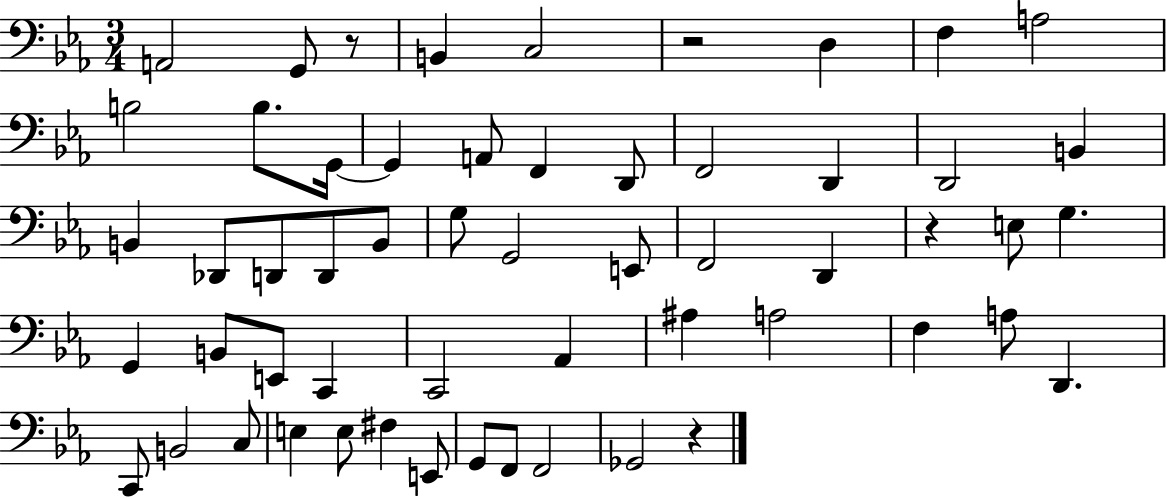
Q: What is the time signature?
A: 3/4